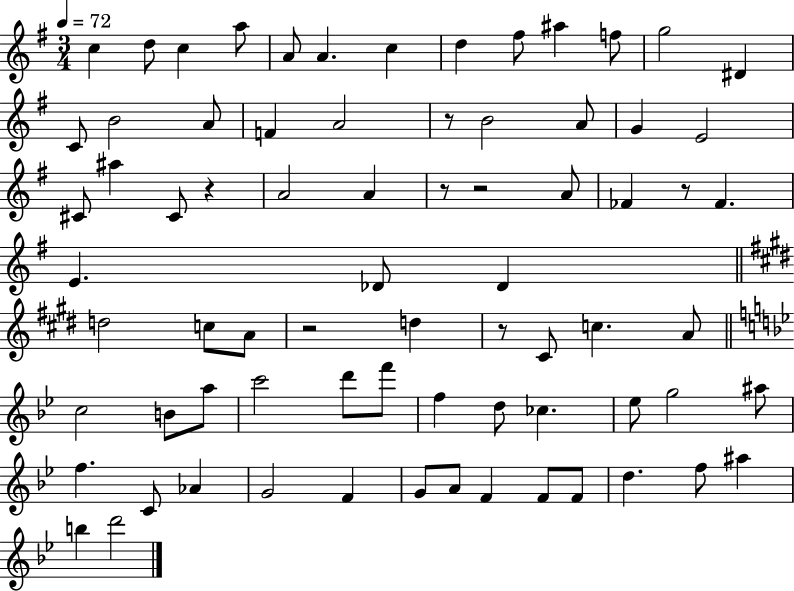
C5/q D5/e C5/q A5/e A4/e A4/q. C5/q D5/q F#5/e A#5/q F5/e G5/h D#4/q C4/e B4/h A4/e F4/q A4/h R/e B4/h A4/e G4/q E4/h C#4/e A#5/q C#4/e R/q A4/h A4/q R/e R/h A4/e Fb4/q R/e Fb4/q. E4/q. Db4/e Db4/q D5/h C5/e A4/e R/h D5/q R/e C#4/e C5/q. A4/e C5/h B4/e A5/e C6/h D6/e F6/e F5/q D5/e Cb5/q. Eb5/e G5/h A#5/e F5/q. C4/e Ab4/q G4/h F4/q G4/e A4/e F4/q F4/e F4/e D5/q. F5/e A#5/q B5/q D6/h